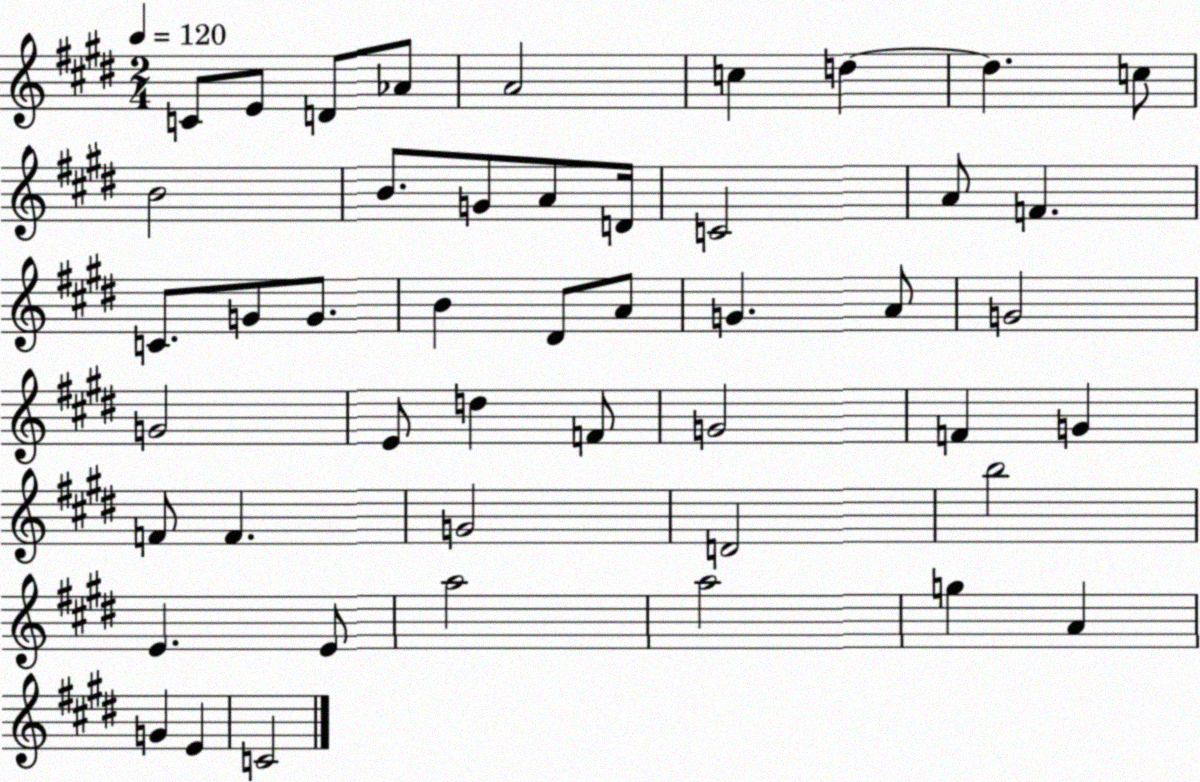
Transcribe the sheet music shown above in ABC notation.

X:1
T:
M:2/4
L:1/8
Q:1/4=120
K:E
=C E =D _A | A4 | =c2 =d2- | =d3 =c |
B4 | B3/2 =G A =D/2 | =C4 | A =F3 |
=C3/2 =G =G3/2 | B2 D A | =G3 A | =G4 |
=G4 | E =d2 =F | =G4 | =F2 =G2 |
=F =F3 | =G4 | =D4 | b4 |
E3 E | a4 | a4 | =g2 A2 |
=G2 E2 | =C4 |]